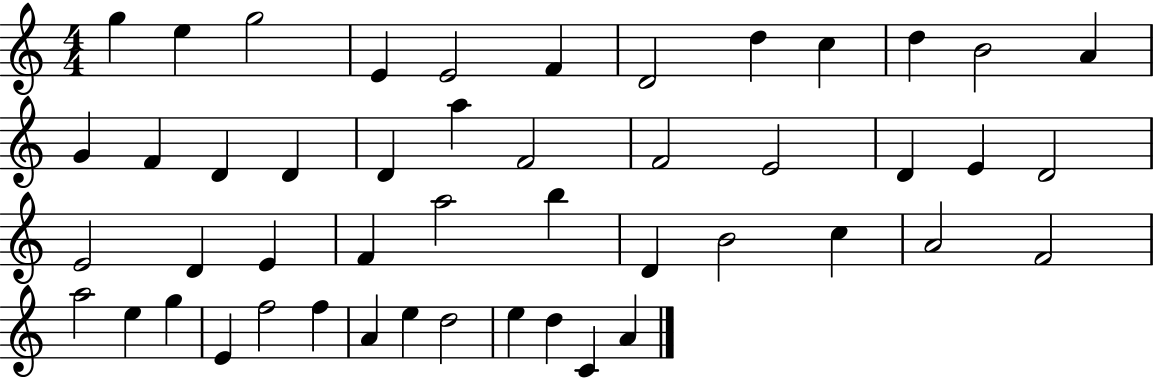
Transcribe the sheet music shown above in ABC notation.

X:1
T:
M:4/4
L:1/8
K:C
g2 e2 g4 | E2 E4 F2 | D4 d2 c2 | d2 B4 A2 |
G2 F2 D2 D2 | D2 a2 F4 | F4 E4 | D2 E2 D4 |
E4 D2 E2 | F2 a4 b2 | D2 B4 c2 | A4 F4 |
a4 e2 g2 | E2 f4 f2 | A2 e2 d4 | e2 d2 C2 A2 |]